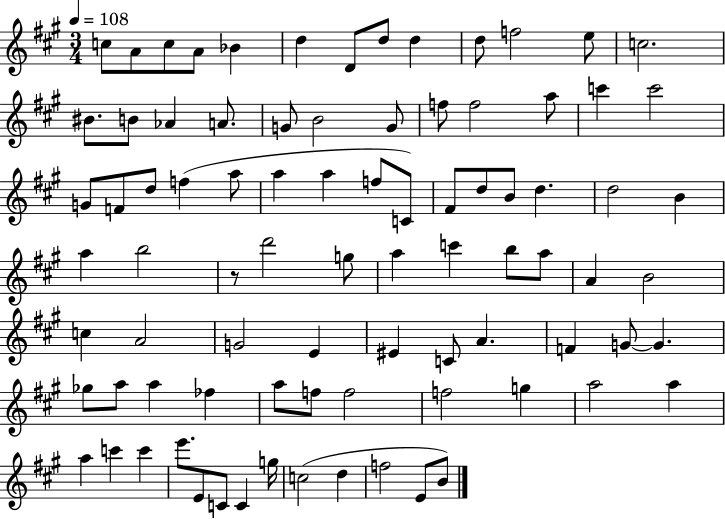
{
  \clef treble
  \numericTimeSignature
  \time 3/4
  \key a \major
  \tempo 4 = 108
  c''8 a'8 c''8 a'8 bes'4 | d''4 d'8 d''8 d''4 | d''8 f''2 e''8 | c''2. | \break bis'8. b'8 aes'4 a'8. | g'8 b'2 g'8 | f''8 f''2 a''8 | c'''4 c'''2 | \break g'8 f'8 d''8 f''4( a''8 | a''4 a''4 f''8 c'8) | fis'8 d''8 b'8 d''4. | d''2 b'4 | \break a''4 b''2 | r8 d'''2 g''8 | a''4 c'''4 b''8 a''8 | a'4 b'2 | \break c''4 a'2 | g'2 e'4 | eis'4 c'8 a'4. | f'4 g'8~ g'4. | \break ges''8 a''8 a''4 fes''4 | a''8 f''8 f''2 | f''2 g''4 | a''2 a''4 | \break a''4 c'''4 c'''4 | e'''8. e'8 c'8 c'4 g''16 | c''2( d''4 | f''2 e'8 b'8) | \break \bar "|."
}